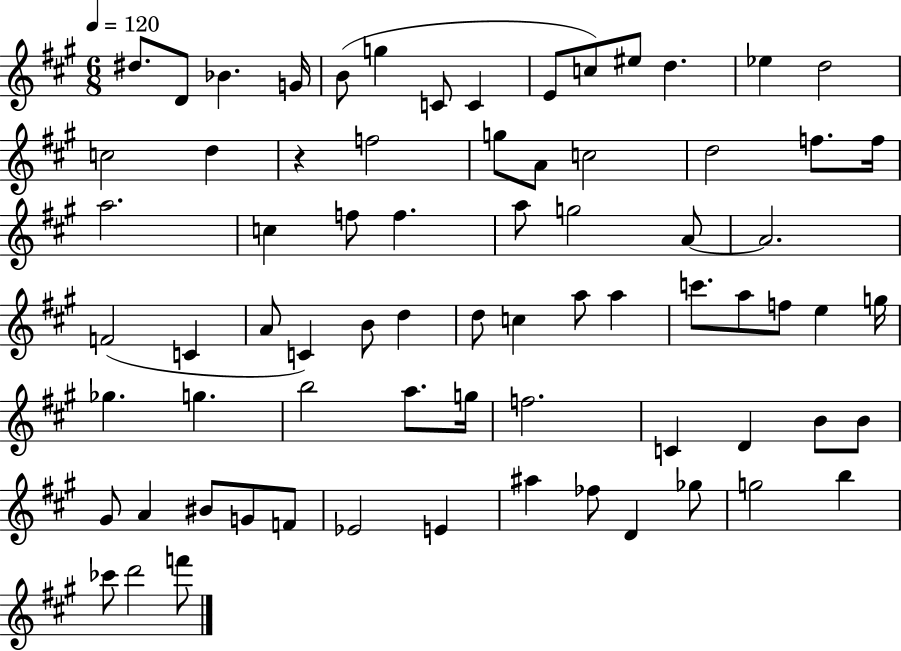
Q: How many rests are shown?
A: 1